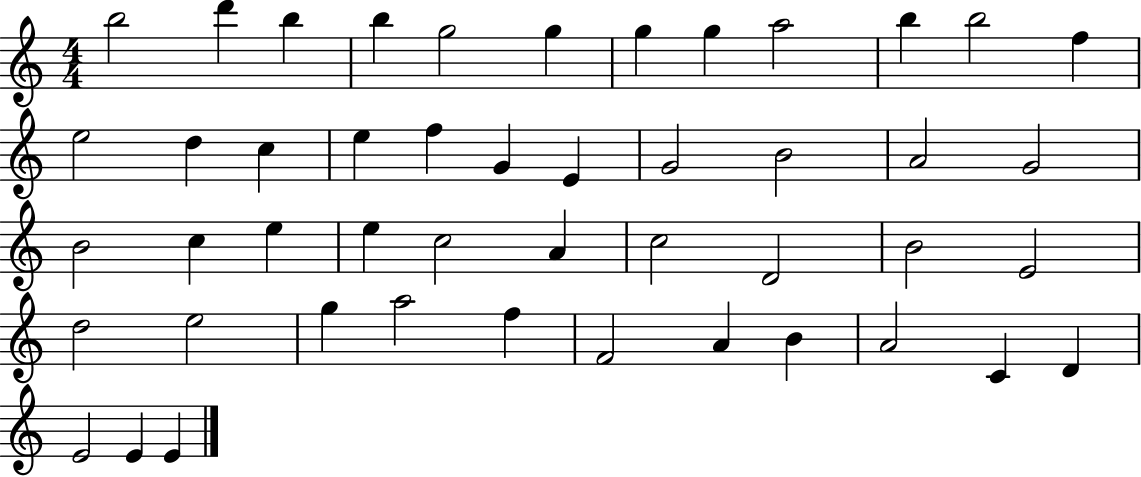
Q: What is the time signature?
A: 4/4